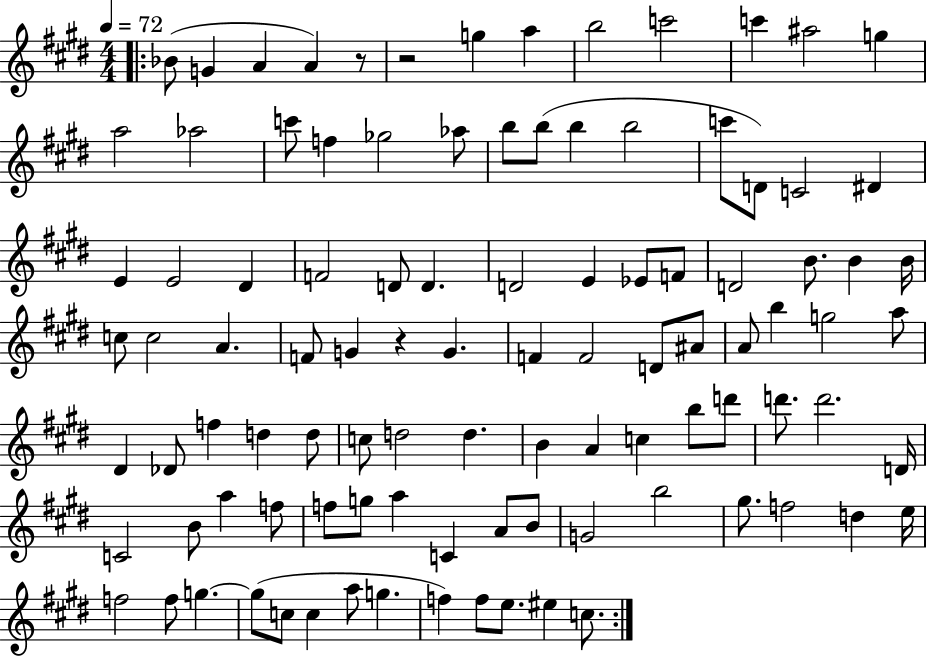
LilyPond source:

{
  \clef treble
  \numericTimeSignature
  \time 4/4
  \key e \major
  \tempo 4 = 72
  \repeat volta 2 { \bar ".|:" bes'8( g'4 a'4 a'4) r8 | r2 g''4 a''4 | b''2 c'''2 | c'''4 ais''2 g''4 | \break a''2 aes''2 | c'''8 f''4 ges''2 aes''8 | b''8 b''8( b''4 b''2 | c'''8 d'8) c'2 dis'4 | \break e'4 e'2 dis'4 | f'2 d'8 d'4. | d'2 e'4 ees'8 f'8 | d'2 b'8. b'4 b'16 | \break c''8 c''2 a'4. | f'8 g'4 r4 g'4. | f'4 f'2 d'8 ais'8 | a'8 b''4 g''2 a''8 | \break dis'4 des'8 f''4 d''4 d''8 | c''8 d''2 d''4. | b'4 a'4 c''4 b''8 d'''8 | d'''8. d'''2. d'16 | \break c'2 b'8 a''4 f''8 | f''8 g''8 a''4 c'4 a'8 b'8 | g'2 b''2 | gis''8. f''2 d''4 e''16 | \break f''2 f''8 g''4.~ | g''8( c''8 c''4 a''8 g''4. | f''4) f''8 e''8. eis''4 c''8. | }
}